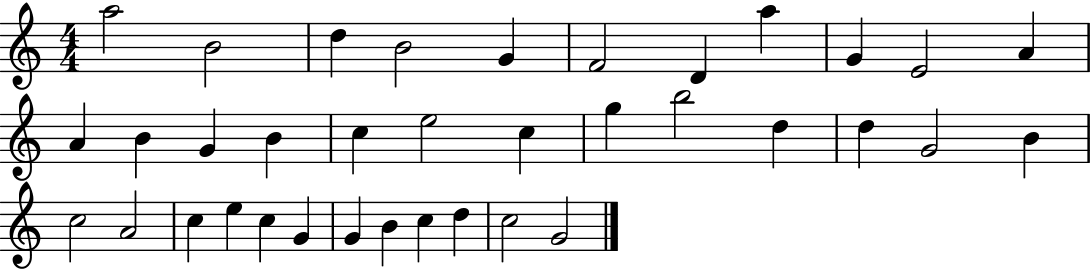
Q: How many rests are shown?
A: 0